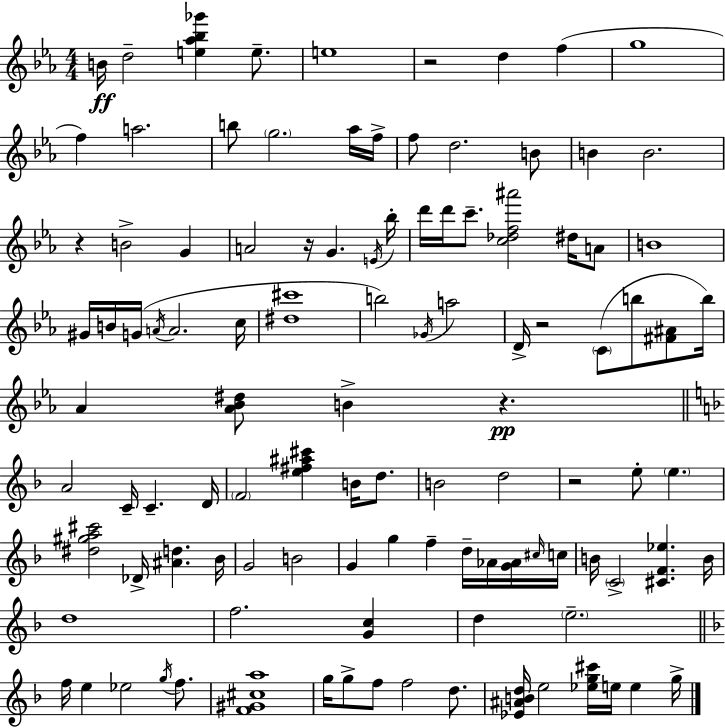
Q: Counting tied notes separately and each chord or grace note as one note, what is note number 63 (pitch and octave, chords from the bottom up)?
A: [D#5,G#5,A5,C#6]